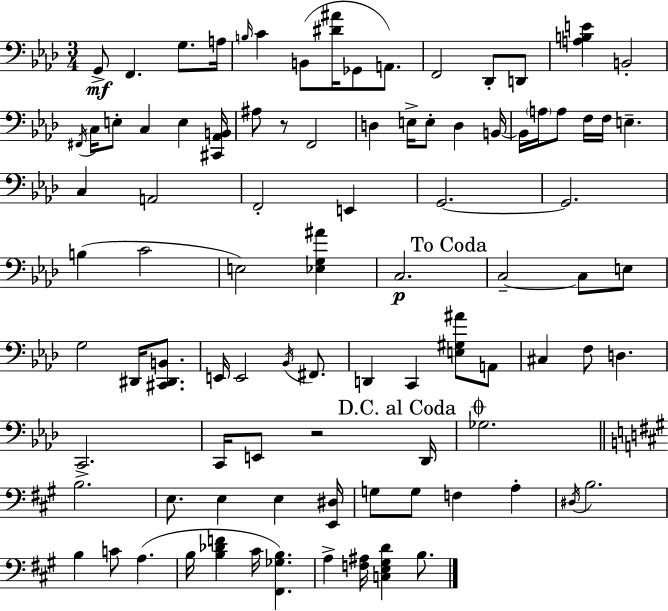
X:1
T:
M:3/4
L:1/8
K:Ab clef=bass
!mf!!accent!G,, F,,3 G,3/2 =A,/2 | {=B,/2} C2 (=B,, [^D^A]/2 _G,, =A,,3/2) | F,,4 .D,, =D,, | [=A,=B,=E]2 .=B,,4 |
{/^F,,/2} C,/2 .=E, C,2 =E,2 [^C,,A,,=B,,]/2 | ^A, z F,,4 | =D,2 !accent!=E,/2 .=E, =D,2 =B,,/2- | =B,,/2 =A,/2 =A, F,/2 F,/2 !tenuto!=E,3 |
C,2 =A,,4 | .F,,4 =E,,2 | G,,6- | G,,6 |
(=B,2 C4 | =E,4) [_E,G,^A]2 | !p!C,6 "^To Coda"| !tenuto!C,4- C, =E, |
G,4 ^D,,/2 [^C,,^D,,=B,,]3/2 | =E,,/2 =E,,4 {/B,,/2} ^F,,3/2 | =D,,2 C,,2 [=E,^G,^A] =A,, | ^C,2 F, =D,3 |
!accent!C,,6 | C,,/2 =E,, z4 D,,/2 "^D.C. al Coda"| !coda!_G,6 ||
K:A clef=bass
B,6 | E,3/2 E,2 E,2 [E,,^D,]/2 | =G, =G, =F,2 .A,2 | {/^D,/2} B,6 |
B,2 =C (A,3 | B,/2 [B,_D=F]2 C/2 [^F,,_G,B,]3) | !accent!A,2 [=F,^A,]/2 [=C,E,G,D]2 B,3/2 |]